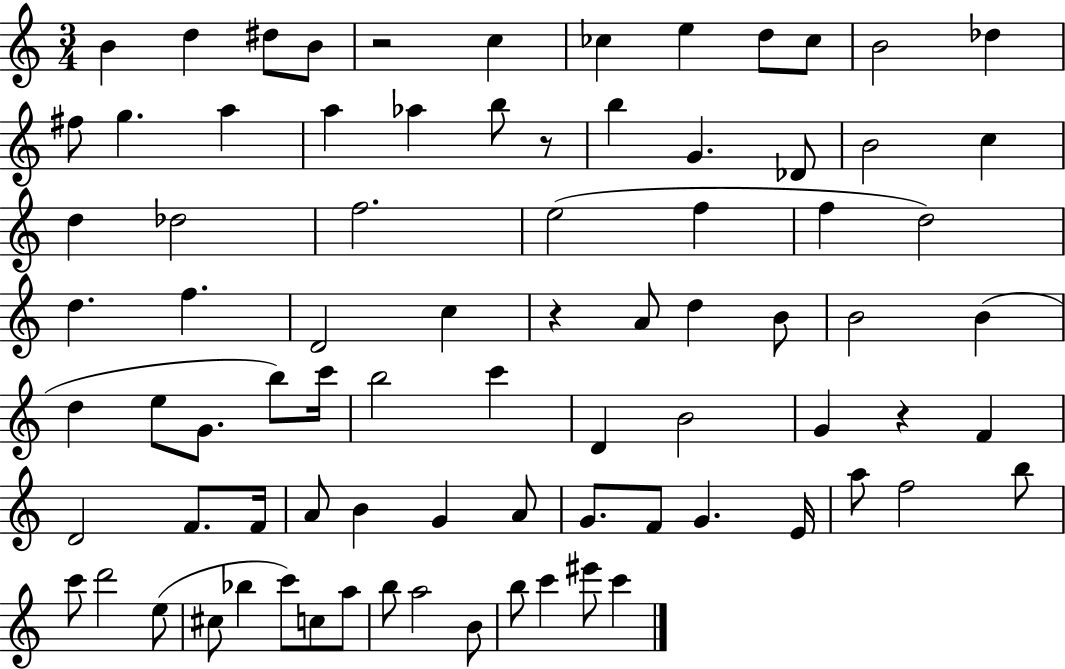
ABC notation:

X:1
T:
M:3/4
L:1/8
K:C
B2 d2 ^d B | z4 c2 | _c2 e2 d _c | B4 _d2 |
^f g3 a2 | a2 _a2 b z | b2 G3 _D | B4 c2 |
d2 _d4 | f6 | (e4 f2 | f2 d4) |
d3 f3 | D4 c2 | z2 A d2 B | B4 (B2 |
d2 e G3/2 b) c'/2 | b4 c'2 | D2 B4 | G2 z2 F2 |
D4 F3/2 F/2 | A B2 G2 A | G3/2 F G3 E/2 | a f4 b |
c' d'4 (e | ^c _b2 =c') =c a | b a4 B | b c'2 ^e' c'2 |]